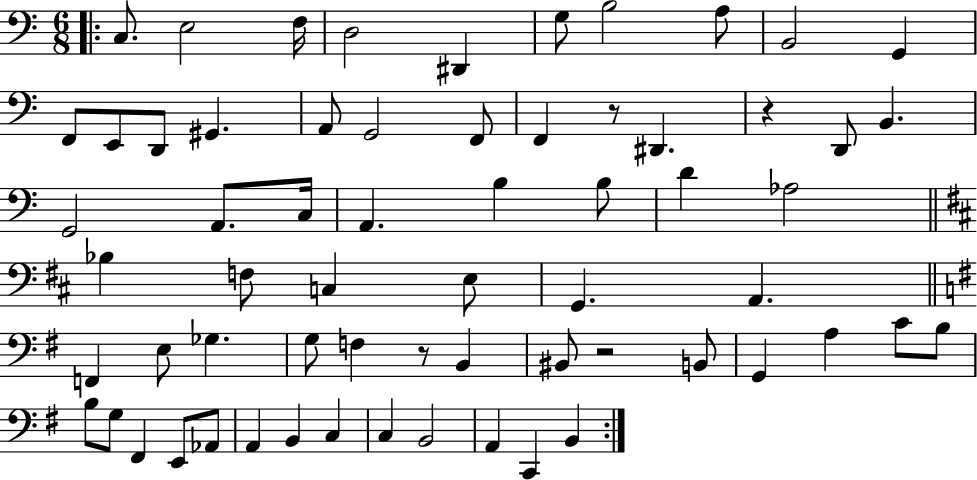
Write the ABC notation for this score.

X:1
T:
M:6/8
L:1/8
K:C clef=bass
|: C,3/2 E,4 F,/2 | D,4 ^D,,2 | G, B,4 A, | B,,4 G,,2 |
F,, E,, D,, ^G,,3 | A,, G,,4 F,, | F,,2 z ^D,,3 | z2 D,, B,,3 |
G,,4 A,,3/2 C,/2 | A,,3 B,2 B, | D2 _A,4 ||
K:D clef=bass
_B,2 =F, =C,2 E, | G,,3 A,,3 ||
K:Em clef=bass
=F,,2 E, _G,3 | G, =F,2 z B,,2 | ^B,, z4 =B,, | G,,2 A,2 C B, |
B, G, F,,2 E,, _A,, | A,,2 B,,2 C,2 | C,2 B,,4 | A,,2 C,,2 B,,2 :|